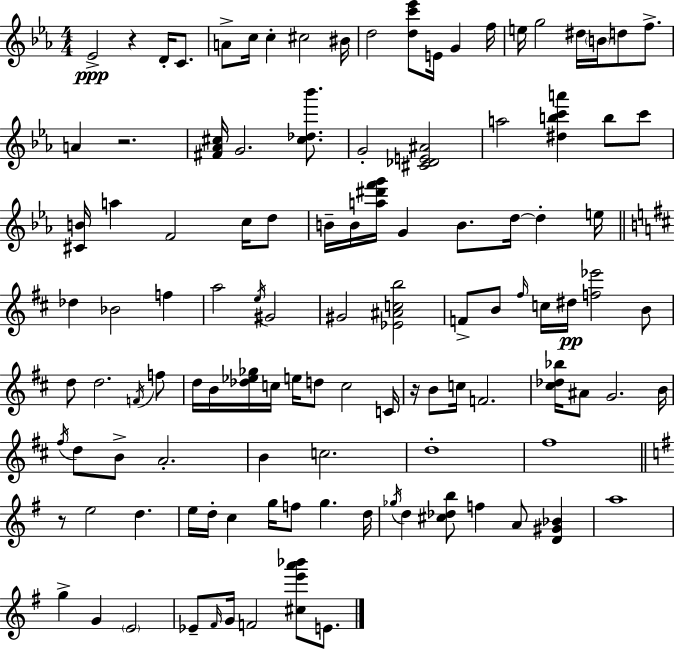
Eb4/h R/q D4/s C4/e. A4/e C5/s C5/q C#5/h B#4/s D5/h [D5,C6,Eb6]/e E4/s G4/q F5/s E5/s G5/h D#5/s B4/s D5/e F5/e. A4/q R/h. [F#4,Ab4,C#5]/s G4/h. [C#5,Db5,Bb6]/e. G4/h [C#4,Db4,E4,A#4]/h A5/h [D#5,B5,C6,A6]/q B5/e C6/e [C#4,B4]/s A5/q F4/h C5/s D5/e B4/s B4/s [A5,D#6,F6,G6]/s G4/q B4/e. D5/s D5/q E5/s Db5/q Bb4/h F5/q A5/h {E5/s} G#4/h G#4/h [Eb4,A#4,C5,B5]/h F4/e B4/e {F#5/s} C5/s D#5/s [F5,Eb6]/h B4/e D5/e D5/h. {F4/s} F5/e D5/s B4/s [Db5,Eb5,Gb5]/s C5/s E5/s D5/e C5/h C4/s R/s B4/e C5/s F4/h. [C#5,Db5,Bb5]/s A#4/e G4/h. B4/s {F#5/s} D5/e B4/e A4/h. B4/q C5/h. D5/w F#5/w R/e E5/h D5/q. E5/s D5/s C5/q G5/s F5/e G5/q. D5/s {Gb5/s} D5/q [C#5,Db5,B5]/e F5/q A4/e [D4,G#4,Bb4]/q A5/w G5/q G4/q E4/h Eb4/e {F#4/s} G4/s F4/h [C#5,E6,A6,Bb6]/e E4/e.